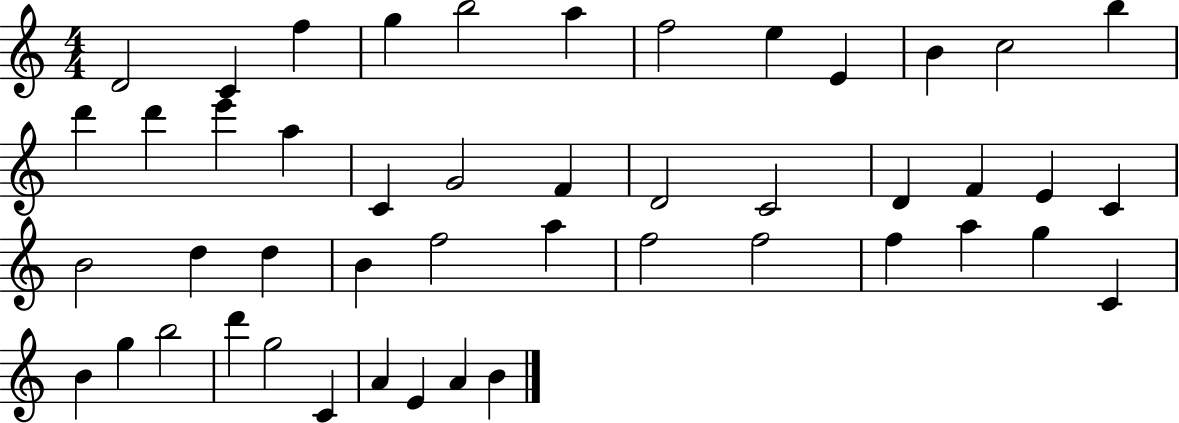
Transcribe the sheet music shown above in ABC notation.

X:1
T:
M:4/4
L:1/8
K:C
D4 C2 f2 | g2 b4 a2 | f4 e2 E2 | B2 c4 b2 |
d'2 d'2 e'2 a2 | C2 G4 F2 | D4 C4 | D2 F2 E2 C2 |
B4 d2 d2 | B2 f4 a2 | f4 f4 | f2 a2 g2 C2 |
B2 g2 b4 | d'2 g4 C2 | A2 E2 A2 B2 |]